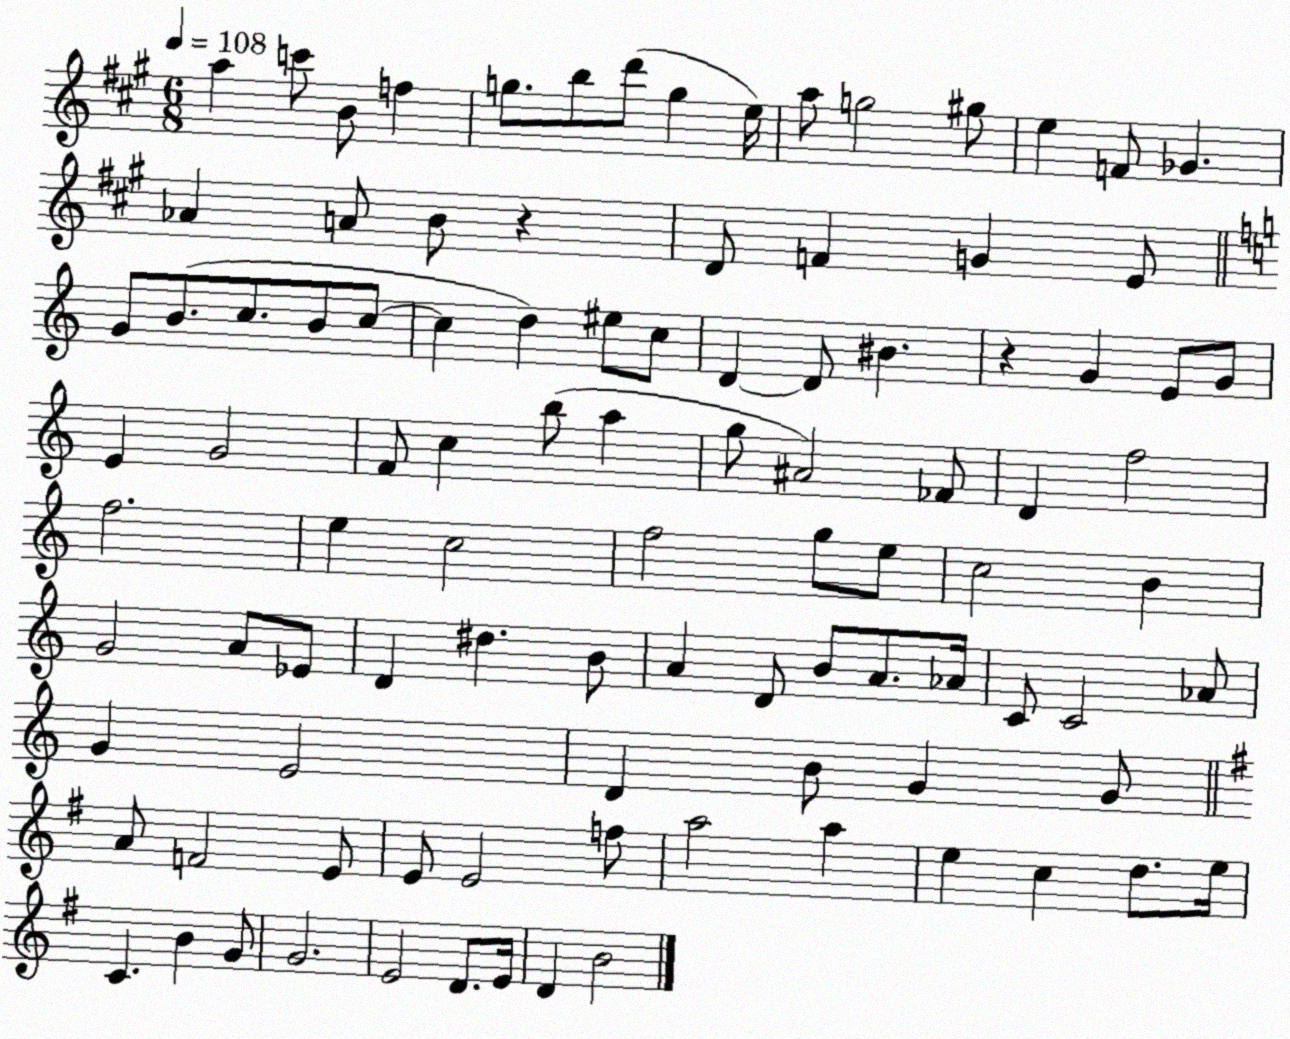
X:1
T:
M:6/8
L:1/8
Q:1/4=108
K:A
a2 =c' B =f2 | =g3/2 b (d' =g2 e/2) | a =g4 ^g | e2 =F _G3 |
_A2 =A B z2 | D =F2 =G2 E ||
K:C
G (B3/2 c3/2 B c- | c2 d2) ^e c | D2- D ^B3 | z2 G2 E G |
E2 G4 | F c2 (b a2 | g ^A4) _F | D2 f4 |
f6 | e2 c4 | f4 g e | c4 B2 |
G4 A _E | D2 ^d3 B | A2 D B A3/2 _A/2 | C C4 _A |
G2 E4 | D2 B G2 G ||
K:Em
A =F4 E | E E4 =f | a4 a2 | e2 c2 d3/2 e/2 |
C3 B2 G | G6 | E4 D3/2 E/2 | D2 B4 |]